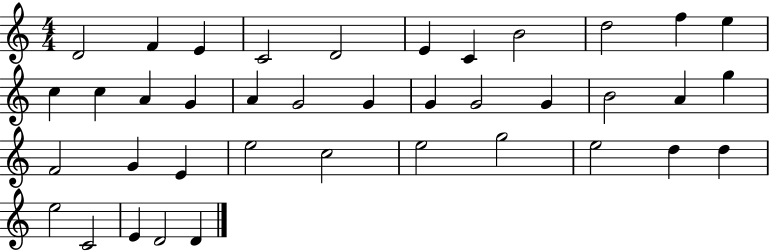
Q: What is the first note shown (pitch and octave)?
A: D4